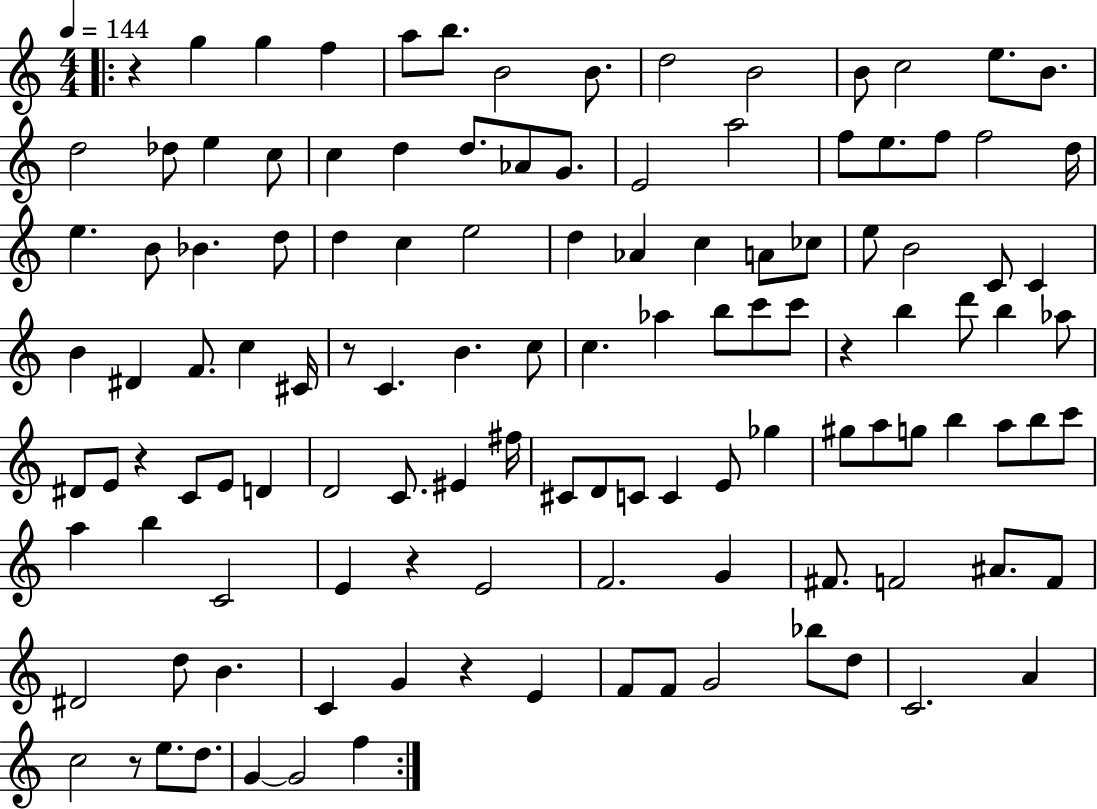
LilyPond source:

{
  \clef treble
  \numericTimeSignature
  \time 4/4
  \key c \major
  \tempo 4 = 144
  \repeat volta 2 { \bar ".|:" r4 g''4 g''4 f''4 | a''8 b''8. b'2 b'8. | d''2 b'2 | b'8 c''2 e''8. b'8. | \break d''2 des''8 e''4 c''8 | c''4 d''4 d''8. aes'8 g'8. | e'2 a''2 | f''8 e''8. f''8 f''2 d''16 | \break e''4. b'8 bes'4. d''8 | d''4 c''4 e''2 | d''4 aes'4 c''4 a'8 ces''8 | e''8 b'2 c'8 c'4 | \break b'4 dis'4 f'8. c''4 cis'16 | r8 c'4. b'4. c''8 | c''4. aes''4 b''8 c'''8 c'''8 | r4 b''4 d'''8 b''4 aes''8 | \break dis'8 e'8 r4 c'8 e'8 d'4 | d'2 c'8. eis'4 fis''16 | cis'8 d'8 c'8 c'4 e'8 ges''4 | gis''8 a''8 g''8 b''4 a''8 b''8 c'''8 | \break a''4 b''4 c'2 | e'4 r4 e'2 | f'2. g'4 | fis'8. f'2 ais'8. f'8 | \break dis'2 d''8 b'4. | c'4 g'4 r4 e'4 | f'8 f'8 g'2 bes''8 d''8 | c'2. a'4 | \break c''2 r8 e''8. d''8. | g'4~ g'2 f''4 | }
}